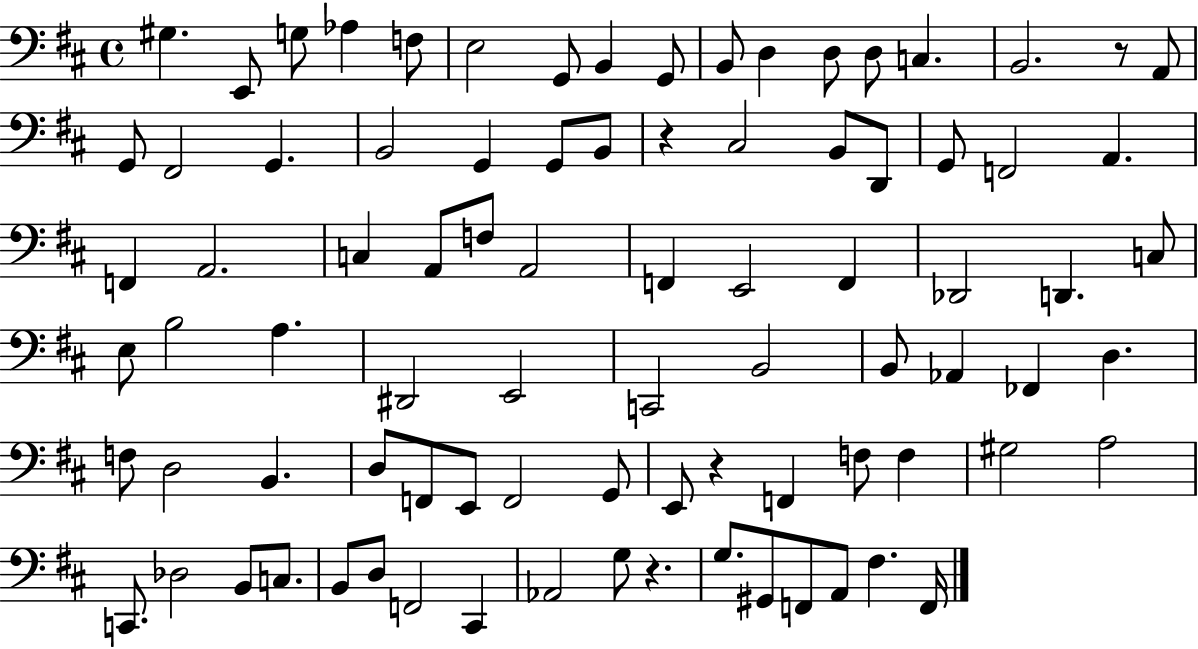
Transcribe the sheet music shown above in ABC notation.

X:1
T:
M:C
L:1/8
K:D clef=bass
^G,3 E,, =G, _A,2 =F, | E,4 G,, B,,2 G,, | B,, D,2 D, D, =C,3 | B,,6 z A,, |
G,, F,,4 G,,3 | B,,4 G,,2 G,, B,, | z2 C,4 B,, D,, | G,, =F,,4 A,,3 |
=F,,2 A,,6 | =C,2 A,, =F, A,,4 | =F,,2 E,,4 =F,,2 | _D,,4 =D,,3 =C, |
E, B,4 A,3 | ^D,,4 E,,4 | =C,,4 B,,4 | B,, _A,,2 _F,,2 D,3 |
=F, D,4 B,,3 | D, =F,, E,, =F,,4 G,, | E,, z2 =F,,2 =F, =F,2 | ^G,4 A,4 |
=C,,3/2 _D,4 B,, =C,3/2 | B,, D, =F,,4 C,,2 | _A,,4 G, z3 | G,3/2 ^G,, =F,, A,, ^F,3 =F,,/2 |]